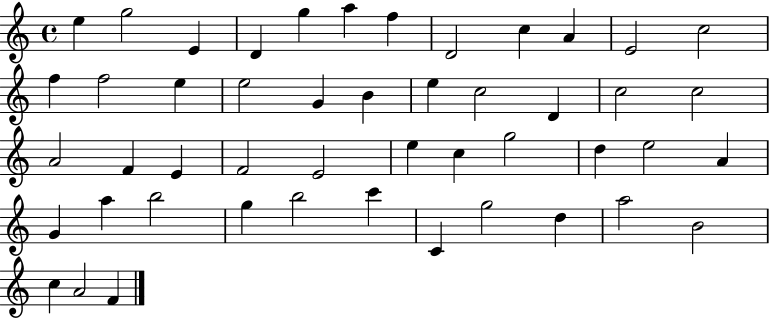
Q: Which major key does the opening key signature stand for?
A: C major